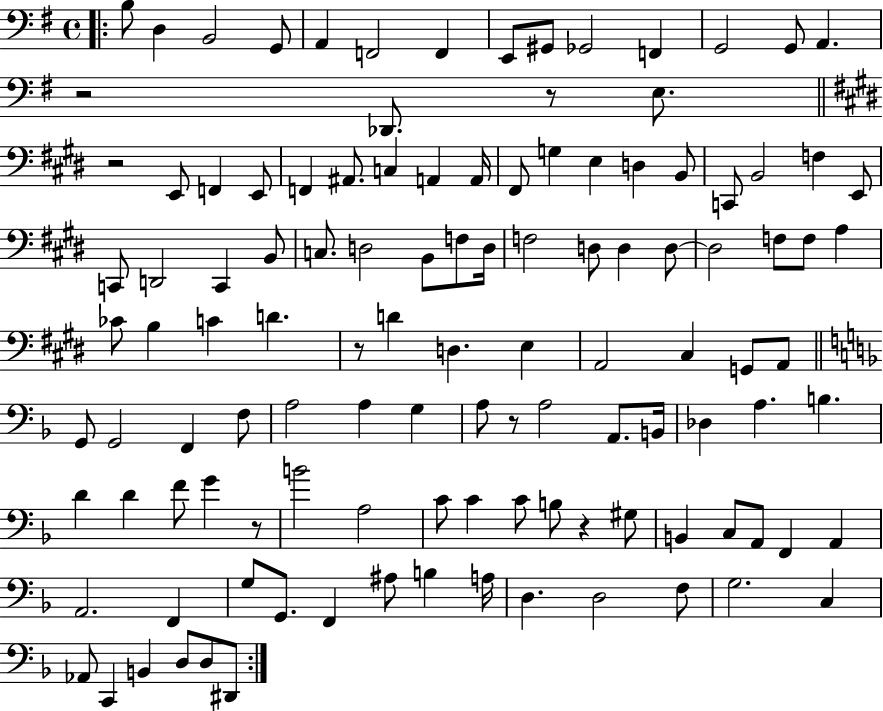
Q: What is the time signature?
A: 4/4